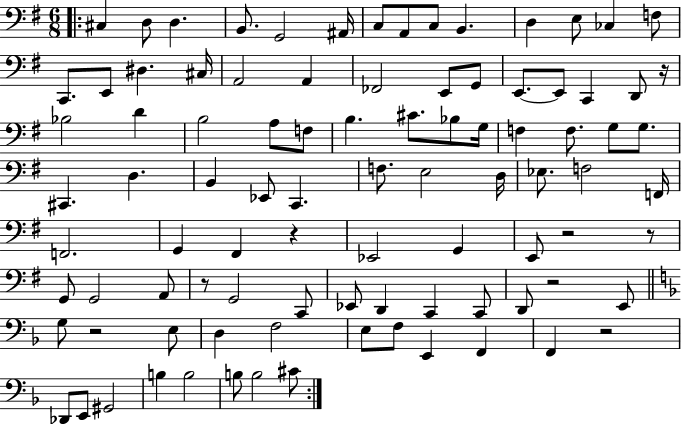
{
  \clef bass
  \numericTimeSignature
  \time 6/8
  \key g \major
  \repeat volta 2 { \bar ".|:" cis4 d8 d4. | b,8. g,2 ais,16 | c8 a,8 c8 b,4. | d4 e8 ces4 f8 | \break c,8. e,8 dis4. cis16 | a,2 a,4 | fes,2 e,8 g,8 | e,8.~ e,8 c,4 d,8 r16 | \break bes2 d'4 | b2 a8 f8 | b4. cis'8. bes8 g16 | f4 f8. g8 g8. | \break cis,4. d4. | b,4 ees,8 c,4. | f8. e2 d16 | ees8. f2 f,16 | \break f,2. | g,4 fis,4 r4 | ees,2 g,4 | e,8 r2 r8 | \break g,8 g,2 a,8 | r8 g,2 c,8 | ees,8 d,4 c,4 c,8 | d,8 r2 e,8 | \break \bar "||" \break \key f \major g8 r2 e8 | d4 f2 | e8 f8 e,4 f,4 | f,4 r2 | \break des,8 e,8 gis,2 | b4 b2 | b8 b2 cis'8 | }
}